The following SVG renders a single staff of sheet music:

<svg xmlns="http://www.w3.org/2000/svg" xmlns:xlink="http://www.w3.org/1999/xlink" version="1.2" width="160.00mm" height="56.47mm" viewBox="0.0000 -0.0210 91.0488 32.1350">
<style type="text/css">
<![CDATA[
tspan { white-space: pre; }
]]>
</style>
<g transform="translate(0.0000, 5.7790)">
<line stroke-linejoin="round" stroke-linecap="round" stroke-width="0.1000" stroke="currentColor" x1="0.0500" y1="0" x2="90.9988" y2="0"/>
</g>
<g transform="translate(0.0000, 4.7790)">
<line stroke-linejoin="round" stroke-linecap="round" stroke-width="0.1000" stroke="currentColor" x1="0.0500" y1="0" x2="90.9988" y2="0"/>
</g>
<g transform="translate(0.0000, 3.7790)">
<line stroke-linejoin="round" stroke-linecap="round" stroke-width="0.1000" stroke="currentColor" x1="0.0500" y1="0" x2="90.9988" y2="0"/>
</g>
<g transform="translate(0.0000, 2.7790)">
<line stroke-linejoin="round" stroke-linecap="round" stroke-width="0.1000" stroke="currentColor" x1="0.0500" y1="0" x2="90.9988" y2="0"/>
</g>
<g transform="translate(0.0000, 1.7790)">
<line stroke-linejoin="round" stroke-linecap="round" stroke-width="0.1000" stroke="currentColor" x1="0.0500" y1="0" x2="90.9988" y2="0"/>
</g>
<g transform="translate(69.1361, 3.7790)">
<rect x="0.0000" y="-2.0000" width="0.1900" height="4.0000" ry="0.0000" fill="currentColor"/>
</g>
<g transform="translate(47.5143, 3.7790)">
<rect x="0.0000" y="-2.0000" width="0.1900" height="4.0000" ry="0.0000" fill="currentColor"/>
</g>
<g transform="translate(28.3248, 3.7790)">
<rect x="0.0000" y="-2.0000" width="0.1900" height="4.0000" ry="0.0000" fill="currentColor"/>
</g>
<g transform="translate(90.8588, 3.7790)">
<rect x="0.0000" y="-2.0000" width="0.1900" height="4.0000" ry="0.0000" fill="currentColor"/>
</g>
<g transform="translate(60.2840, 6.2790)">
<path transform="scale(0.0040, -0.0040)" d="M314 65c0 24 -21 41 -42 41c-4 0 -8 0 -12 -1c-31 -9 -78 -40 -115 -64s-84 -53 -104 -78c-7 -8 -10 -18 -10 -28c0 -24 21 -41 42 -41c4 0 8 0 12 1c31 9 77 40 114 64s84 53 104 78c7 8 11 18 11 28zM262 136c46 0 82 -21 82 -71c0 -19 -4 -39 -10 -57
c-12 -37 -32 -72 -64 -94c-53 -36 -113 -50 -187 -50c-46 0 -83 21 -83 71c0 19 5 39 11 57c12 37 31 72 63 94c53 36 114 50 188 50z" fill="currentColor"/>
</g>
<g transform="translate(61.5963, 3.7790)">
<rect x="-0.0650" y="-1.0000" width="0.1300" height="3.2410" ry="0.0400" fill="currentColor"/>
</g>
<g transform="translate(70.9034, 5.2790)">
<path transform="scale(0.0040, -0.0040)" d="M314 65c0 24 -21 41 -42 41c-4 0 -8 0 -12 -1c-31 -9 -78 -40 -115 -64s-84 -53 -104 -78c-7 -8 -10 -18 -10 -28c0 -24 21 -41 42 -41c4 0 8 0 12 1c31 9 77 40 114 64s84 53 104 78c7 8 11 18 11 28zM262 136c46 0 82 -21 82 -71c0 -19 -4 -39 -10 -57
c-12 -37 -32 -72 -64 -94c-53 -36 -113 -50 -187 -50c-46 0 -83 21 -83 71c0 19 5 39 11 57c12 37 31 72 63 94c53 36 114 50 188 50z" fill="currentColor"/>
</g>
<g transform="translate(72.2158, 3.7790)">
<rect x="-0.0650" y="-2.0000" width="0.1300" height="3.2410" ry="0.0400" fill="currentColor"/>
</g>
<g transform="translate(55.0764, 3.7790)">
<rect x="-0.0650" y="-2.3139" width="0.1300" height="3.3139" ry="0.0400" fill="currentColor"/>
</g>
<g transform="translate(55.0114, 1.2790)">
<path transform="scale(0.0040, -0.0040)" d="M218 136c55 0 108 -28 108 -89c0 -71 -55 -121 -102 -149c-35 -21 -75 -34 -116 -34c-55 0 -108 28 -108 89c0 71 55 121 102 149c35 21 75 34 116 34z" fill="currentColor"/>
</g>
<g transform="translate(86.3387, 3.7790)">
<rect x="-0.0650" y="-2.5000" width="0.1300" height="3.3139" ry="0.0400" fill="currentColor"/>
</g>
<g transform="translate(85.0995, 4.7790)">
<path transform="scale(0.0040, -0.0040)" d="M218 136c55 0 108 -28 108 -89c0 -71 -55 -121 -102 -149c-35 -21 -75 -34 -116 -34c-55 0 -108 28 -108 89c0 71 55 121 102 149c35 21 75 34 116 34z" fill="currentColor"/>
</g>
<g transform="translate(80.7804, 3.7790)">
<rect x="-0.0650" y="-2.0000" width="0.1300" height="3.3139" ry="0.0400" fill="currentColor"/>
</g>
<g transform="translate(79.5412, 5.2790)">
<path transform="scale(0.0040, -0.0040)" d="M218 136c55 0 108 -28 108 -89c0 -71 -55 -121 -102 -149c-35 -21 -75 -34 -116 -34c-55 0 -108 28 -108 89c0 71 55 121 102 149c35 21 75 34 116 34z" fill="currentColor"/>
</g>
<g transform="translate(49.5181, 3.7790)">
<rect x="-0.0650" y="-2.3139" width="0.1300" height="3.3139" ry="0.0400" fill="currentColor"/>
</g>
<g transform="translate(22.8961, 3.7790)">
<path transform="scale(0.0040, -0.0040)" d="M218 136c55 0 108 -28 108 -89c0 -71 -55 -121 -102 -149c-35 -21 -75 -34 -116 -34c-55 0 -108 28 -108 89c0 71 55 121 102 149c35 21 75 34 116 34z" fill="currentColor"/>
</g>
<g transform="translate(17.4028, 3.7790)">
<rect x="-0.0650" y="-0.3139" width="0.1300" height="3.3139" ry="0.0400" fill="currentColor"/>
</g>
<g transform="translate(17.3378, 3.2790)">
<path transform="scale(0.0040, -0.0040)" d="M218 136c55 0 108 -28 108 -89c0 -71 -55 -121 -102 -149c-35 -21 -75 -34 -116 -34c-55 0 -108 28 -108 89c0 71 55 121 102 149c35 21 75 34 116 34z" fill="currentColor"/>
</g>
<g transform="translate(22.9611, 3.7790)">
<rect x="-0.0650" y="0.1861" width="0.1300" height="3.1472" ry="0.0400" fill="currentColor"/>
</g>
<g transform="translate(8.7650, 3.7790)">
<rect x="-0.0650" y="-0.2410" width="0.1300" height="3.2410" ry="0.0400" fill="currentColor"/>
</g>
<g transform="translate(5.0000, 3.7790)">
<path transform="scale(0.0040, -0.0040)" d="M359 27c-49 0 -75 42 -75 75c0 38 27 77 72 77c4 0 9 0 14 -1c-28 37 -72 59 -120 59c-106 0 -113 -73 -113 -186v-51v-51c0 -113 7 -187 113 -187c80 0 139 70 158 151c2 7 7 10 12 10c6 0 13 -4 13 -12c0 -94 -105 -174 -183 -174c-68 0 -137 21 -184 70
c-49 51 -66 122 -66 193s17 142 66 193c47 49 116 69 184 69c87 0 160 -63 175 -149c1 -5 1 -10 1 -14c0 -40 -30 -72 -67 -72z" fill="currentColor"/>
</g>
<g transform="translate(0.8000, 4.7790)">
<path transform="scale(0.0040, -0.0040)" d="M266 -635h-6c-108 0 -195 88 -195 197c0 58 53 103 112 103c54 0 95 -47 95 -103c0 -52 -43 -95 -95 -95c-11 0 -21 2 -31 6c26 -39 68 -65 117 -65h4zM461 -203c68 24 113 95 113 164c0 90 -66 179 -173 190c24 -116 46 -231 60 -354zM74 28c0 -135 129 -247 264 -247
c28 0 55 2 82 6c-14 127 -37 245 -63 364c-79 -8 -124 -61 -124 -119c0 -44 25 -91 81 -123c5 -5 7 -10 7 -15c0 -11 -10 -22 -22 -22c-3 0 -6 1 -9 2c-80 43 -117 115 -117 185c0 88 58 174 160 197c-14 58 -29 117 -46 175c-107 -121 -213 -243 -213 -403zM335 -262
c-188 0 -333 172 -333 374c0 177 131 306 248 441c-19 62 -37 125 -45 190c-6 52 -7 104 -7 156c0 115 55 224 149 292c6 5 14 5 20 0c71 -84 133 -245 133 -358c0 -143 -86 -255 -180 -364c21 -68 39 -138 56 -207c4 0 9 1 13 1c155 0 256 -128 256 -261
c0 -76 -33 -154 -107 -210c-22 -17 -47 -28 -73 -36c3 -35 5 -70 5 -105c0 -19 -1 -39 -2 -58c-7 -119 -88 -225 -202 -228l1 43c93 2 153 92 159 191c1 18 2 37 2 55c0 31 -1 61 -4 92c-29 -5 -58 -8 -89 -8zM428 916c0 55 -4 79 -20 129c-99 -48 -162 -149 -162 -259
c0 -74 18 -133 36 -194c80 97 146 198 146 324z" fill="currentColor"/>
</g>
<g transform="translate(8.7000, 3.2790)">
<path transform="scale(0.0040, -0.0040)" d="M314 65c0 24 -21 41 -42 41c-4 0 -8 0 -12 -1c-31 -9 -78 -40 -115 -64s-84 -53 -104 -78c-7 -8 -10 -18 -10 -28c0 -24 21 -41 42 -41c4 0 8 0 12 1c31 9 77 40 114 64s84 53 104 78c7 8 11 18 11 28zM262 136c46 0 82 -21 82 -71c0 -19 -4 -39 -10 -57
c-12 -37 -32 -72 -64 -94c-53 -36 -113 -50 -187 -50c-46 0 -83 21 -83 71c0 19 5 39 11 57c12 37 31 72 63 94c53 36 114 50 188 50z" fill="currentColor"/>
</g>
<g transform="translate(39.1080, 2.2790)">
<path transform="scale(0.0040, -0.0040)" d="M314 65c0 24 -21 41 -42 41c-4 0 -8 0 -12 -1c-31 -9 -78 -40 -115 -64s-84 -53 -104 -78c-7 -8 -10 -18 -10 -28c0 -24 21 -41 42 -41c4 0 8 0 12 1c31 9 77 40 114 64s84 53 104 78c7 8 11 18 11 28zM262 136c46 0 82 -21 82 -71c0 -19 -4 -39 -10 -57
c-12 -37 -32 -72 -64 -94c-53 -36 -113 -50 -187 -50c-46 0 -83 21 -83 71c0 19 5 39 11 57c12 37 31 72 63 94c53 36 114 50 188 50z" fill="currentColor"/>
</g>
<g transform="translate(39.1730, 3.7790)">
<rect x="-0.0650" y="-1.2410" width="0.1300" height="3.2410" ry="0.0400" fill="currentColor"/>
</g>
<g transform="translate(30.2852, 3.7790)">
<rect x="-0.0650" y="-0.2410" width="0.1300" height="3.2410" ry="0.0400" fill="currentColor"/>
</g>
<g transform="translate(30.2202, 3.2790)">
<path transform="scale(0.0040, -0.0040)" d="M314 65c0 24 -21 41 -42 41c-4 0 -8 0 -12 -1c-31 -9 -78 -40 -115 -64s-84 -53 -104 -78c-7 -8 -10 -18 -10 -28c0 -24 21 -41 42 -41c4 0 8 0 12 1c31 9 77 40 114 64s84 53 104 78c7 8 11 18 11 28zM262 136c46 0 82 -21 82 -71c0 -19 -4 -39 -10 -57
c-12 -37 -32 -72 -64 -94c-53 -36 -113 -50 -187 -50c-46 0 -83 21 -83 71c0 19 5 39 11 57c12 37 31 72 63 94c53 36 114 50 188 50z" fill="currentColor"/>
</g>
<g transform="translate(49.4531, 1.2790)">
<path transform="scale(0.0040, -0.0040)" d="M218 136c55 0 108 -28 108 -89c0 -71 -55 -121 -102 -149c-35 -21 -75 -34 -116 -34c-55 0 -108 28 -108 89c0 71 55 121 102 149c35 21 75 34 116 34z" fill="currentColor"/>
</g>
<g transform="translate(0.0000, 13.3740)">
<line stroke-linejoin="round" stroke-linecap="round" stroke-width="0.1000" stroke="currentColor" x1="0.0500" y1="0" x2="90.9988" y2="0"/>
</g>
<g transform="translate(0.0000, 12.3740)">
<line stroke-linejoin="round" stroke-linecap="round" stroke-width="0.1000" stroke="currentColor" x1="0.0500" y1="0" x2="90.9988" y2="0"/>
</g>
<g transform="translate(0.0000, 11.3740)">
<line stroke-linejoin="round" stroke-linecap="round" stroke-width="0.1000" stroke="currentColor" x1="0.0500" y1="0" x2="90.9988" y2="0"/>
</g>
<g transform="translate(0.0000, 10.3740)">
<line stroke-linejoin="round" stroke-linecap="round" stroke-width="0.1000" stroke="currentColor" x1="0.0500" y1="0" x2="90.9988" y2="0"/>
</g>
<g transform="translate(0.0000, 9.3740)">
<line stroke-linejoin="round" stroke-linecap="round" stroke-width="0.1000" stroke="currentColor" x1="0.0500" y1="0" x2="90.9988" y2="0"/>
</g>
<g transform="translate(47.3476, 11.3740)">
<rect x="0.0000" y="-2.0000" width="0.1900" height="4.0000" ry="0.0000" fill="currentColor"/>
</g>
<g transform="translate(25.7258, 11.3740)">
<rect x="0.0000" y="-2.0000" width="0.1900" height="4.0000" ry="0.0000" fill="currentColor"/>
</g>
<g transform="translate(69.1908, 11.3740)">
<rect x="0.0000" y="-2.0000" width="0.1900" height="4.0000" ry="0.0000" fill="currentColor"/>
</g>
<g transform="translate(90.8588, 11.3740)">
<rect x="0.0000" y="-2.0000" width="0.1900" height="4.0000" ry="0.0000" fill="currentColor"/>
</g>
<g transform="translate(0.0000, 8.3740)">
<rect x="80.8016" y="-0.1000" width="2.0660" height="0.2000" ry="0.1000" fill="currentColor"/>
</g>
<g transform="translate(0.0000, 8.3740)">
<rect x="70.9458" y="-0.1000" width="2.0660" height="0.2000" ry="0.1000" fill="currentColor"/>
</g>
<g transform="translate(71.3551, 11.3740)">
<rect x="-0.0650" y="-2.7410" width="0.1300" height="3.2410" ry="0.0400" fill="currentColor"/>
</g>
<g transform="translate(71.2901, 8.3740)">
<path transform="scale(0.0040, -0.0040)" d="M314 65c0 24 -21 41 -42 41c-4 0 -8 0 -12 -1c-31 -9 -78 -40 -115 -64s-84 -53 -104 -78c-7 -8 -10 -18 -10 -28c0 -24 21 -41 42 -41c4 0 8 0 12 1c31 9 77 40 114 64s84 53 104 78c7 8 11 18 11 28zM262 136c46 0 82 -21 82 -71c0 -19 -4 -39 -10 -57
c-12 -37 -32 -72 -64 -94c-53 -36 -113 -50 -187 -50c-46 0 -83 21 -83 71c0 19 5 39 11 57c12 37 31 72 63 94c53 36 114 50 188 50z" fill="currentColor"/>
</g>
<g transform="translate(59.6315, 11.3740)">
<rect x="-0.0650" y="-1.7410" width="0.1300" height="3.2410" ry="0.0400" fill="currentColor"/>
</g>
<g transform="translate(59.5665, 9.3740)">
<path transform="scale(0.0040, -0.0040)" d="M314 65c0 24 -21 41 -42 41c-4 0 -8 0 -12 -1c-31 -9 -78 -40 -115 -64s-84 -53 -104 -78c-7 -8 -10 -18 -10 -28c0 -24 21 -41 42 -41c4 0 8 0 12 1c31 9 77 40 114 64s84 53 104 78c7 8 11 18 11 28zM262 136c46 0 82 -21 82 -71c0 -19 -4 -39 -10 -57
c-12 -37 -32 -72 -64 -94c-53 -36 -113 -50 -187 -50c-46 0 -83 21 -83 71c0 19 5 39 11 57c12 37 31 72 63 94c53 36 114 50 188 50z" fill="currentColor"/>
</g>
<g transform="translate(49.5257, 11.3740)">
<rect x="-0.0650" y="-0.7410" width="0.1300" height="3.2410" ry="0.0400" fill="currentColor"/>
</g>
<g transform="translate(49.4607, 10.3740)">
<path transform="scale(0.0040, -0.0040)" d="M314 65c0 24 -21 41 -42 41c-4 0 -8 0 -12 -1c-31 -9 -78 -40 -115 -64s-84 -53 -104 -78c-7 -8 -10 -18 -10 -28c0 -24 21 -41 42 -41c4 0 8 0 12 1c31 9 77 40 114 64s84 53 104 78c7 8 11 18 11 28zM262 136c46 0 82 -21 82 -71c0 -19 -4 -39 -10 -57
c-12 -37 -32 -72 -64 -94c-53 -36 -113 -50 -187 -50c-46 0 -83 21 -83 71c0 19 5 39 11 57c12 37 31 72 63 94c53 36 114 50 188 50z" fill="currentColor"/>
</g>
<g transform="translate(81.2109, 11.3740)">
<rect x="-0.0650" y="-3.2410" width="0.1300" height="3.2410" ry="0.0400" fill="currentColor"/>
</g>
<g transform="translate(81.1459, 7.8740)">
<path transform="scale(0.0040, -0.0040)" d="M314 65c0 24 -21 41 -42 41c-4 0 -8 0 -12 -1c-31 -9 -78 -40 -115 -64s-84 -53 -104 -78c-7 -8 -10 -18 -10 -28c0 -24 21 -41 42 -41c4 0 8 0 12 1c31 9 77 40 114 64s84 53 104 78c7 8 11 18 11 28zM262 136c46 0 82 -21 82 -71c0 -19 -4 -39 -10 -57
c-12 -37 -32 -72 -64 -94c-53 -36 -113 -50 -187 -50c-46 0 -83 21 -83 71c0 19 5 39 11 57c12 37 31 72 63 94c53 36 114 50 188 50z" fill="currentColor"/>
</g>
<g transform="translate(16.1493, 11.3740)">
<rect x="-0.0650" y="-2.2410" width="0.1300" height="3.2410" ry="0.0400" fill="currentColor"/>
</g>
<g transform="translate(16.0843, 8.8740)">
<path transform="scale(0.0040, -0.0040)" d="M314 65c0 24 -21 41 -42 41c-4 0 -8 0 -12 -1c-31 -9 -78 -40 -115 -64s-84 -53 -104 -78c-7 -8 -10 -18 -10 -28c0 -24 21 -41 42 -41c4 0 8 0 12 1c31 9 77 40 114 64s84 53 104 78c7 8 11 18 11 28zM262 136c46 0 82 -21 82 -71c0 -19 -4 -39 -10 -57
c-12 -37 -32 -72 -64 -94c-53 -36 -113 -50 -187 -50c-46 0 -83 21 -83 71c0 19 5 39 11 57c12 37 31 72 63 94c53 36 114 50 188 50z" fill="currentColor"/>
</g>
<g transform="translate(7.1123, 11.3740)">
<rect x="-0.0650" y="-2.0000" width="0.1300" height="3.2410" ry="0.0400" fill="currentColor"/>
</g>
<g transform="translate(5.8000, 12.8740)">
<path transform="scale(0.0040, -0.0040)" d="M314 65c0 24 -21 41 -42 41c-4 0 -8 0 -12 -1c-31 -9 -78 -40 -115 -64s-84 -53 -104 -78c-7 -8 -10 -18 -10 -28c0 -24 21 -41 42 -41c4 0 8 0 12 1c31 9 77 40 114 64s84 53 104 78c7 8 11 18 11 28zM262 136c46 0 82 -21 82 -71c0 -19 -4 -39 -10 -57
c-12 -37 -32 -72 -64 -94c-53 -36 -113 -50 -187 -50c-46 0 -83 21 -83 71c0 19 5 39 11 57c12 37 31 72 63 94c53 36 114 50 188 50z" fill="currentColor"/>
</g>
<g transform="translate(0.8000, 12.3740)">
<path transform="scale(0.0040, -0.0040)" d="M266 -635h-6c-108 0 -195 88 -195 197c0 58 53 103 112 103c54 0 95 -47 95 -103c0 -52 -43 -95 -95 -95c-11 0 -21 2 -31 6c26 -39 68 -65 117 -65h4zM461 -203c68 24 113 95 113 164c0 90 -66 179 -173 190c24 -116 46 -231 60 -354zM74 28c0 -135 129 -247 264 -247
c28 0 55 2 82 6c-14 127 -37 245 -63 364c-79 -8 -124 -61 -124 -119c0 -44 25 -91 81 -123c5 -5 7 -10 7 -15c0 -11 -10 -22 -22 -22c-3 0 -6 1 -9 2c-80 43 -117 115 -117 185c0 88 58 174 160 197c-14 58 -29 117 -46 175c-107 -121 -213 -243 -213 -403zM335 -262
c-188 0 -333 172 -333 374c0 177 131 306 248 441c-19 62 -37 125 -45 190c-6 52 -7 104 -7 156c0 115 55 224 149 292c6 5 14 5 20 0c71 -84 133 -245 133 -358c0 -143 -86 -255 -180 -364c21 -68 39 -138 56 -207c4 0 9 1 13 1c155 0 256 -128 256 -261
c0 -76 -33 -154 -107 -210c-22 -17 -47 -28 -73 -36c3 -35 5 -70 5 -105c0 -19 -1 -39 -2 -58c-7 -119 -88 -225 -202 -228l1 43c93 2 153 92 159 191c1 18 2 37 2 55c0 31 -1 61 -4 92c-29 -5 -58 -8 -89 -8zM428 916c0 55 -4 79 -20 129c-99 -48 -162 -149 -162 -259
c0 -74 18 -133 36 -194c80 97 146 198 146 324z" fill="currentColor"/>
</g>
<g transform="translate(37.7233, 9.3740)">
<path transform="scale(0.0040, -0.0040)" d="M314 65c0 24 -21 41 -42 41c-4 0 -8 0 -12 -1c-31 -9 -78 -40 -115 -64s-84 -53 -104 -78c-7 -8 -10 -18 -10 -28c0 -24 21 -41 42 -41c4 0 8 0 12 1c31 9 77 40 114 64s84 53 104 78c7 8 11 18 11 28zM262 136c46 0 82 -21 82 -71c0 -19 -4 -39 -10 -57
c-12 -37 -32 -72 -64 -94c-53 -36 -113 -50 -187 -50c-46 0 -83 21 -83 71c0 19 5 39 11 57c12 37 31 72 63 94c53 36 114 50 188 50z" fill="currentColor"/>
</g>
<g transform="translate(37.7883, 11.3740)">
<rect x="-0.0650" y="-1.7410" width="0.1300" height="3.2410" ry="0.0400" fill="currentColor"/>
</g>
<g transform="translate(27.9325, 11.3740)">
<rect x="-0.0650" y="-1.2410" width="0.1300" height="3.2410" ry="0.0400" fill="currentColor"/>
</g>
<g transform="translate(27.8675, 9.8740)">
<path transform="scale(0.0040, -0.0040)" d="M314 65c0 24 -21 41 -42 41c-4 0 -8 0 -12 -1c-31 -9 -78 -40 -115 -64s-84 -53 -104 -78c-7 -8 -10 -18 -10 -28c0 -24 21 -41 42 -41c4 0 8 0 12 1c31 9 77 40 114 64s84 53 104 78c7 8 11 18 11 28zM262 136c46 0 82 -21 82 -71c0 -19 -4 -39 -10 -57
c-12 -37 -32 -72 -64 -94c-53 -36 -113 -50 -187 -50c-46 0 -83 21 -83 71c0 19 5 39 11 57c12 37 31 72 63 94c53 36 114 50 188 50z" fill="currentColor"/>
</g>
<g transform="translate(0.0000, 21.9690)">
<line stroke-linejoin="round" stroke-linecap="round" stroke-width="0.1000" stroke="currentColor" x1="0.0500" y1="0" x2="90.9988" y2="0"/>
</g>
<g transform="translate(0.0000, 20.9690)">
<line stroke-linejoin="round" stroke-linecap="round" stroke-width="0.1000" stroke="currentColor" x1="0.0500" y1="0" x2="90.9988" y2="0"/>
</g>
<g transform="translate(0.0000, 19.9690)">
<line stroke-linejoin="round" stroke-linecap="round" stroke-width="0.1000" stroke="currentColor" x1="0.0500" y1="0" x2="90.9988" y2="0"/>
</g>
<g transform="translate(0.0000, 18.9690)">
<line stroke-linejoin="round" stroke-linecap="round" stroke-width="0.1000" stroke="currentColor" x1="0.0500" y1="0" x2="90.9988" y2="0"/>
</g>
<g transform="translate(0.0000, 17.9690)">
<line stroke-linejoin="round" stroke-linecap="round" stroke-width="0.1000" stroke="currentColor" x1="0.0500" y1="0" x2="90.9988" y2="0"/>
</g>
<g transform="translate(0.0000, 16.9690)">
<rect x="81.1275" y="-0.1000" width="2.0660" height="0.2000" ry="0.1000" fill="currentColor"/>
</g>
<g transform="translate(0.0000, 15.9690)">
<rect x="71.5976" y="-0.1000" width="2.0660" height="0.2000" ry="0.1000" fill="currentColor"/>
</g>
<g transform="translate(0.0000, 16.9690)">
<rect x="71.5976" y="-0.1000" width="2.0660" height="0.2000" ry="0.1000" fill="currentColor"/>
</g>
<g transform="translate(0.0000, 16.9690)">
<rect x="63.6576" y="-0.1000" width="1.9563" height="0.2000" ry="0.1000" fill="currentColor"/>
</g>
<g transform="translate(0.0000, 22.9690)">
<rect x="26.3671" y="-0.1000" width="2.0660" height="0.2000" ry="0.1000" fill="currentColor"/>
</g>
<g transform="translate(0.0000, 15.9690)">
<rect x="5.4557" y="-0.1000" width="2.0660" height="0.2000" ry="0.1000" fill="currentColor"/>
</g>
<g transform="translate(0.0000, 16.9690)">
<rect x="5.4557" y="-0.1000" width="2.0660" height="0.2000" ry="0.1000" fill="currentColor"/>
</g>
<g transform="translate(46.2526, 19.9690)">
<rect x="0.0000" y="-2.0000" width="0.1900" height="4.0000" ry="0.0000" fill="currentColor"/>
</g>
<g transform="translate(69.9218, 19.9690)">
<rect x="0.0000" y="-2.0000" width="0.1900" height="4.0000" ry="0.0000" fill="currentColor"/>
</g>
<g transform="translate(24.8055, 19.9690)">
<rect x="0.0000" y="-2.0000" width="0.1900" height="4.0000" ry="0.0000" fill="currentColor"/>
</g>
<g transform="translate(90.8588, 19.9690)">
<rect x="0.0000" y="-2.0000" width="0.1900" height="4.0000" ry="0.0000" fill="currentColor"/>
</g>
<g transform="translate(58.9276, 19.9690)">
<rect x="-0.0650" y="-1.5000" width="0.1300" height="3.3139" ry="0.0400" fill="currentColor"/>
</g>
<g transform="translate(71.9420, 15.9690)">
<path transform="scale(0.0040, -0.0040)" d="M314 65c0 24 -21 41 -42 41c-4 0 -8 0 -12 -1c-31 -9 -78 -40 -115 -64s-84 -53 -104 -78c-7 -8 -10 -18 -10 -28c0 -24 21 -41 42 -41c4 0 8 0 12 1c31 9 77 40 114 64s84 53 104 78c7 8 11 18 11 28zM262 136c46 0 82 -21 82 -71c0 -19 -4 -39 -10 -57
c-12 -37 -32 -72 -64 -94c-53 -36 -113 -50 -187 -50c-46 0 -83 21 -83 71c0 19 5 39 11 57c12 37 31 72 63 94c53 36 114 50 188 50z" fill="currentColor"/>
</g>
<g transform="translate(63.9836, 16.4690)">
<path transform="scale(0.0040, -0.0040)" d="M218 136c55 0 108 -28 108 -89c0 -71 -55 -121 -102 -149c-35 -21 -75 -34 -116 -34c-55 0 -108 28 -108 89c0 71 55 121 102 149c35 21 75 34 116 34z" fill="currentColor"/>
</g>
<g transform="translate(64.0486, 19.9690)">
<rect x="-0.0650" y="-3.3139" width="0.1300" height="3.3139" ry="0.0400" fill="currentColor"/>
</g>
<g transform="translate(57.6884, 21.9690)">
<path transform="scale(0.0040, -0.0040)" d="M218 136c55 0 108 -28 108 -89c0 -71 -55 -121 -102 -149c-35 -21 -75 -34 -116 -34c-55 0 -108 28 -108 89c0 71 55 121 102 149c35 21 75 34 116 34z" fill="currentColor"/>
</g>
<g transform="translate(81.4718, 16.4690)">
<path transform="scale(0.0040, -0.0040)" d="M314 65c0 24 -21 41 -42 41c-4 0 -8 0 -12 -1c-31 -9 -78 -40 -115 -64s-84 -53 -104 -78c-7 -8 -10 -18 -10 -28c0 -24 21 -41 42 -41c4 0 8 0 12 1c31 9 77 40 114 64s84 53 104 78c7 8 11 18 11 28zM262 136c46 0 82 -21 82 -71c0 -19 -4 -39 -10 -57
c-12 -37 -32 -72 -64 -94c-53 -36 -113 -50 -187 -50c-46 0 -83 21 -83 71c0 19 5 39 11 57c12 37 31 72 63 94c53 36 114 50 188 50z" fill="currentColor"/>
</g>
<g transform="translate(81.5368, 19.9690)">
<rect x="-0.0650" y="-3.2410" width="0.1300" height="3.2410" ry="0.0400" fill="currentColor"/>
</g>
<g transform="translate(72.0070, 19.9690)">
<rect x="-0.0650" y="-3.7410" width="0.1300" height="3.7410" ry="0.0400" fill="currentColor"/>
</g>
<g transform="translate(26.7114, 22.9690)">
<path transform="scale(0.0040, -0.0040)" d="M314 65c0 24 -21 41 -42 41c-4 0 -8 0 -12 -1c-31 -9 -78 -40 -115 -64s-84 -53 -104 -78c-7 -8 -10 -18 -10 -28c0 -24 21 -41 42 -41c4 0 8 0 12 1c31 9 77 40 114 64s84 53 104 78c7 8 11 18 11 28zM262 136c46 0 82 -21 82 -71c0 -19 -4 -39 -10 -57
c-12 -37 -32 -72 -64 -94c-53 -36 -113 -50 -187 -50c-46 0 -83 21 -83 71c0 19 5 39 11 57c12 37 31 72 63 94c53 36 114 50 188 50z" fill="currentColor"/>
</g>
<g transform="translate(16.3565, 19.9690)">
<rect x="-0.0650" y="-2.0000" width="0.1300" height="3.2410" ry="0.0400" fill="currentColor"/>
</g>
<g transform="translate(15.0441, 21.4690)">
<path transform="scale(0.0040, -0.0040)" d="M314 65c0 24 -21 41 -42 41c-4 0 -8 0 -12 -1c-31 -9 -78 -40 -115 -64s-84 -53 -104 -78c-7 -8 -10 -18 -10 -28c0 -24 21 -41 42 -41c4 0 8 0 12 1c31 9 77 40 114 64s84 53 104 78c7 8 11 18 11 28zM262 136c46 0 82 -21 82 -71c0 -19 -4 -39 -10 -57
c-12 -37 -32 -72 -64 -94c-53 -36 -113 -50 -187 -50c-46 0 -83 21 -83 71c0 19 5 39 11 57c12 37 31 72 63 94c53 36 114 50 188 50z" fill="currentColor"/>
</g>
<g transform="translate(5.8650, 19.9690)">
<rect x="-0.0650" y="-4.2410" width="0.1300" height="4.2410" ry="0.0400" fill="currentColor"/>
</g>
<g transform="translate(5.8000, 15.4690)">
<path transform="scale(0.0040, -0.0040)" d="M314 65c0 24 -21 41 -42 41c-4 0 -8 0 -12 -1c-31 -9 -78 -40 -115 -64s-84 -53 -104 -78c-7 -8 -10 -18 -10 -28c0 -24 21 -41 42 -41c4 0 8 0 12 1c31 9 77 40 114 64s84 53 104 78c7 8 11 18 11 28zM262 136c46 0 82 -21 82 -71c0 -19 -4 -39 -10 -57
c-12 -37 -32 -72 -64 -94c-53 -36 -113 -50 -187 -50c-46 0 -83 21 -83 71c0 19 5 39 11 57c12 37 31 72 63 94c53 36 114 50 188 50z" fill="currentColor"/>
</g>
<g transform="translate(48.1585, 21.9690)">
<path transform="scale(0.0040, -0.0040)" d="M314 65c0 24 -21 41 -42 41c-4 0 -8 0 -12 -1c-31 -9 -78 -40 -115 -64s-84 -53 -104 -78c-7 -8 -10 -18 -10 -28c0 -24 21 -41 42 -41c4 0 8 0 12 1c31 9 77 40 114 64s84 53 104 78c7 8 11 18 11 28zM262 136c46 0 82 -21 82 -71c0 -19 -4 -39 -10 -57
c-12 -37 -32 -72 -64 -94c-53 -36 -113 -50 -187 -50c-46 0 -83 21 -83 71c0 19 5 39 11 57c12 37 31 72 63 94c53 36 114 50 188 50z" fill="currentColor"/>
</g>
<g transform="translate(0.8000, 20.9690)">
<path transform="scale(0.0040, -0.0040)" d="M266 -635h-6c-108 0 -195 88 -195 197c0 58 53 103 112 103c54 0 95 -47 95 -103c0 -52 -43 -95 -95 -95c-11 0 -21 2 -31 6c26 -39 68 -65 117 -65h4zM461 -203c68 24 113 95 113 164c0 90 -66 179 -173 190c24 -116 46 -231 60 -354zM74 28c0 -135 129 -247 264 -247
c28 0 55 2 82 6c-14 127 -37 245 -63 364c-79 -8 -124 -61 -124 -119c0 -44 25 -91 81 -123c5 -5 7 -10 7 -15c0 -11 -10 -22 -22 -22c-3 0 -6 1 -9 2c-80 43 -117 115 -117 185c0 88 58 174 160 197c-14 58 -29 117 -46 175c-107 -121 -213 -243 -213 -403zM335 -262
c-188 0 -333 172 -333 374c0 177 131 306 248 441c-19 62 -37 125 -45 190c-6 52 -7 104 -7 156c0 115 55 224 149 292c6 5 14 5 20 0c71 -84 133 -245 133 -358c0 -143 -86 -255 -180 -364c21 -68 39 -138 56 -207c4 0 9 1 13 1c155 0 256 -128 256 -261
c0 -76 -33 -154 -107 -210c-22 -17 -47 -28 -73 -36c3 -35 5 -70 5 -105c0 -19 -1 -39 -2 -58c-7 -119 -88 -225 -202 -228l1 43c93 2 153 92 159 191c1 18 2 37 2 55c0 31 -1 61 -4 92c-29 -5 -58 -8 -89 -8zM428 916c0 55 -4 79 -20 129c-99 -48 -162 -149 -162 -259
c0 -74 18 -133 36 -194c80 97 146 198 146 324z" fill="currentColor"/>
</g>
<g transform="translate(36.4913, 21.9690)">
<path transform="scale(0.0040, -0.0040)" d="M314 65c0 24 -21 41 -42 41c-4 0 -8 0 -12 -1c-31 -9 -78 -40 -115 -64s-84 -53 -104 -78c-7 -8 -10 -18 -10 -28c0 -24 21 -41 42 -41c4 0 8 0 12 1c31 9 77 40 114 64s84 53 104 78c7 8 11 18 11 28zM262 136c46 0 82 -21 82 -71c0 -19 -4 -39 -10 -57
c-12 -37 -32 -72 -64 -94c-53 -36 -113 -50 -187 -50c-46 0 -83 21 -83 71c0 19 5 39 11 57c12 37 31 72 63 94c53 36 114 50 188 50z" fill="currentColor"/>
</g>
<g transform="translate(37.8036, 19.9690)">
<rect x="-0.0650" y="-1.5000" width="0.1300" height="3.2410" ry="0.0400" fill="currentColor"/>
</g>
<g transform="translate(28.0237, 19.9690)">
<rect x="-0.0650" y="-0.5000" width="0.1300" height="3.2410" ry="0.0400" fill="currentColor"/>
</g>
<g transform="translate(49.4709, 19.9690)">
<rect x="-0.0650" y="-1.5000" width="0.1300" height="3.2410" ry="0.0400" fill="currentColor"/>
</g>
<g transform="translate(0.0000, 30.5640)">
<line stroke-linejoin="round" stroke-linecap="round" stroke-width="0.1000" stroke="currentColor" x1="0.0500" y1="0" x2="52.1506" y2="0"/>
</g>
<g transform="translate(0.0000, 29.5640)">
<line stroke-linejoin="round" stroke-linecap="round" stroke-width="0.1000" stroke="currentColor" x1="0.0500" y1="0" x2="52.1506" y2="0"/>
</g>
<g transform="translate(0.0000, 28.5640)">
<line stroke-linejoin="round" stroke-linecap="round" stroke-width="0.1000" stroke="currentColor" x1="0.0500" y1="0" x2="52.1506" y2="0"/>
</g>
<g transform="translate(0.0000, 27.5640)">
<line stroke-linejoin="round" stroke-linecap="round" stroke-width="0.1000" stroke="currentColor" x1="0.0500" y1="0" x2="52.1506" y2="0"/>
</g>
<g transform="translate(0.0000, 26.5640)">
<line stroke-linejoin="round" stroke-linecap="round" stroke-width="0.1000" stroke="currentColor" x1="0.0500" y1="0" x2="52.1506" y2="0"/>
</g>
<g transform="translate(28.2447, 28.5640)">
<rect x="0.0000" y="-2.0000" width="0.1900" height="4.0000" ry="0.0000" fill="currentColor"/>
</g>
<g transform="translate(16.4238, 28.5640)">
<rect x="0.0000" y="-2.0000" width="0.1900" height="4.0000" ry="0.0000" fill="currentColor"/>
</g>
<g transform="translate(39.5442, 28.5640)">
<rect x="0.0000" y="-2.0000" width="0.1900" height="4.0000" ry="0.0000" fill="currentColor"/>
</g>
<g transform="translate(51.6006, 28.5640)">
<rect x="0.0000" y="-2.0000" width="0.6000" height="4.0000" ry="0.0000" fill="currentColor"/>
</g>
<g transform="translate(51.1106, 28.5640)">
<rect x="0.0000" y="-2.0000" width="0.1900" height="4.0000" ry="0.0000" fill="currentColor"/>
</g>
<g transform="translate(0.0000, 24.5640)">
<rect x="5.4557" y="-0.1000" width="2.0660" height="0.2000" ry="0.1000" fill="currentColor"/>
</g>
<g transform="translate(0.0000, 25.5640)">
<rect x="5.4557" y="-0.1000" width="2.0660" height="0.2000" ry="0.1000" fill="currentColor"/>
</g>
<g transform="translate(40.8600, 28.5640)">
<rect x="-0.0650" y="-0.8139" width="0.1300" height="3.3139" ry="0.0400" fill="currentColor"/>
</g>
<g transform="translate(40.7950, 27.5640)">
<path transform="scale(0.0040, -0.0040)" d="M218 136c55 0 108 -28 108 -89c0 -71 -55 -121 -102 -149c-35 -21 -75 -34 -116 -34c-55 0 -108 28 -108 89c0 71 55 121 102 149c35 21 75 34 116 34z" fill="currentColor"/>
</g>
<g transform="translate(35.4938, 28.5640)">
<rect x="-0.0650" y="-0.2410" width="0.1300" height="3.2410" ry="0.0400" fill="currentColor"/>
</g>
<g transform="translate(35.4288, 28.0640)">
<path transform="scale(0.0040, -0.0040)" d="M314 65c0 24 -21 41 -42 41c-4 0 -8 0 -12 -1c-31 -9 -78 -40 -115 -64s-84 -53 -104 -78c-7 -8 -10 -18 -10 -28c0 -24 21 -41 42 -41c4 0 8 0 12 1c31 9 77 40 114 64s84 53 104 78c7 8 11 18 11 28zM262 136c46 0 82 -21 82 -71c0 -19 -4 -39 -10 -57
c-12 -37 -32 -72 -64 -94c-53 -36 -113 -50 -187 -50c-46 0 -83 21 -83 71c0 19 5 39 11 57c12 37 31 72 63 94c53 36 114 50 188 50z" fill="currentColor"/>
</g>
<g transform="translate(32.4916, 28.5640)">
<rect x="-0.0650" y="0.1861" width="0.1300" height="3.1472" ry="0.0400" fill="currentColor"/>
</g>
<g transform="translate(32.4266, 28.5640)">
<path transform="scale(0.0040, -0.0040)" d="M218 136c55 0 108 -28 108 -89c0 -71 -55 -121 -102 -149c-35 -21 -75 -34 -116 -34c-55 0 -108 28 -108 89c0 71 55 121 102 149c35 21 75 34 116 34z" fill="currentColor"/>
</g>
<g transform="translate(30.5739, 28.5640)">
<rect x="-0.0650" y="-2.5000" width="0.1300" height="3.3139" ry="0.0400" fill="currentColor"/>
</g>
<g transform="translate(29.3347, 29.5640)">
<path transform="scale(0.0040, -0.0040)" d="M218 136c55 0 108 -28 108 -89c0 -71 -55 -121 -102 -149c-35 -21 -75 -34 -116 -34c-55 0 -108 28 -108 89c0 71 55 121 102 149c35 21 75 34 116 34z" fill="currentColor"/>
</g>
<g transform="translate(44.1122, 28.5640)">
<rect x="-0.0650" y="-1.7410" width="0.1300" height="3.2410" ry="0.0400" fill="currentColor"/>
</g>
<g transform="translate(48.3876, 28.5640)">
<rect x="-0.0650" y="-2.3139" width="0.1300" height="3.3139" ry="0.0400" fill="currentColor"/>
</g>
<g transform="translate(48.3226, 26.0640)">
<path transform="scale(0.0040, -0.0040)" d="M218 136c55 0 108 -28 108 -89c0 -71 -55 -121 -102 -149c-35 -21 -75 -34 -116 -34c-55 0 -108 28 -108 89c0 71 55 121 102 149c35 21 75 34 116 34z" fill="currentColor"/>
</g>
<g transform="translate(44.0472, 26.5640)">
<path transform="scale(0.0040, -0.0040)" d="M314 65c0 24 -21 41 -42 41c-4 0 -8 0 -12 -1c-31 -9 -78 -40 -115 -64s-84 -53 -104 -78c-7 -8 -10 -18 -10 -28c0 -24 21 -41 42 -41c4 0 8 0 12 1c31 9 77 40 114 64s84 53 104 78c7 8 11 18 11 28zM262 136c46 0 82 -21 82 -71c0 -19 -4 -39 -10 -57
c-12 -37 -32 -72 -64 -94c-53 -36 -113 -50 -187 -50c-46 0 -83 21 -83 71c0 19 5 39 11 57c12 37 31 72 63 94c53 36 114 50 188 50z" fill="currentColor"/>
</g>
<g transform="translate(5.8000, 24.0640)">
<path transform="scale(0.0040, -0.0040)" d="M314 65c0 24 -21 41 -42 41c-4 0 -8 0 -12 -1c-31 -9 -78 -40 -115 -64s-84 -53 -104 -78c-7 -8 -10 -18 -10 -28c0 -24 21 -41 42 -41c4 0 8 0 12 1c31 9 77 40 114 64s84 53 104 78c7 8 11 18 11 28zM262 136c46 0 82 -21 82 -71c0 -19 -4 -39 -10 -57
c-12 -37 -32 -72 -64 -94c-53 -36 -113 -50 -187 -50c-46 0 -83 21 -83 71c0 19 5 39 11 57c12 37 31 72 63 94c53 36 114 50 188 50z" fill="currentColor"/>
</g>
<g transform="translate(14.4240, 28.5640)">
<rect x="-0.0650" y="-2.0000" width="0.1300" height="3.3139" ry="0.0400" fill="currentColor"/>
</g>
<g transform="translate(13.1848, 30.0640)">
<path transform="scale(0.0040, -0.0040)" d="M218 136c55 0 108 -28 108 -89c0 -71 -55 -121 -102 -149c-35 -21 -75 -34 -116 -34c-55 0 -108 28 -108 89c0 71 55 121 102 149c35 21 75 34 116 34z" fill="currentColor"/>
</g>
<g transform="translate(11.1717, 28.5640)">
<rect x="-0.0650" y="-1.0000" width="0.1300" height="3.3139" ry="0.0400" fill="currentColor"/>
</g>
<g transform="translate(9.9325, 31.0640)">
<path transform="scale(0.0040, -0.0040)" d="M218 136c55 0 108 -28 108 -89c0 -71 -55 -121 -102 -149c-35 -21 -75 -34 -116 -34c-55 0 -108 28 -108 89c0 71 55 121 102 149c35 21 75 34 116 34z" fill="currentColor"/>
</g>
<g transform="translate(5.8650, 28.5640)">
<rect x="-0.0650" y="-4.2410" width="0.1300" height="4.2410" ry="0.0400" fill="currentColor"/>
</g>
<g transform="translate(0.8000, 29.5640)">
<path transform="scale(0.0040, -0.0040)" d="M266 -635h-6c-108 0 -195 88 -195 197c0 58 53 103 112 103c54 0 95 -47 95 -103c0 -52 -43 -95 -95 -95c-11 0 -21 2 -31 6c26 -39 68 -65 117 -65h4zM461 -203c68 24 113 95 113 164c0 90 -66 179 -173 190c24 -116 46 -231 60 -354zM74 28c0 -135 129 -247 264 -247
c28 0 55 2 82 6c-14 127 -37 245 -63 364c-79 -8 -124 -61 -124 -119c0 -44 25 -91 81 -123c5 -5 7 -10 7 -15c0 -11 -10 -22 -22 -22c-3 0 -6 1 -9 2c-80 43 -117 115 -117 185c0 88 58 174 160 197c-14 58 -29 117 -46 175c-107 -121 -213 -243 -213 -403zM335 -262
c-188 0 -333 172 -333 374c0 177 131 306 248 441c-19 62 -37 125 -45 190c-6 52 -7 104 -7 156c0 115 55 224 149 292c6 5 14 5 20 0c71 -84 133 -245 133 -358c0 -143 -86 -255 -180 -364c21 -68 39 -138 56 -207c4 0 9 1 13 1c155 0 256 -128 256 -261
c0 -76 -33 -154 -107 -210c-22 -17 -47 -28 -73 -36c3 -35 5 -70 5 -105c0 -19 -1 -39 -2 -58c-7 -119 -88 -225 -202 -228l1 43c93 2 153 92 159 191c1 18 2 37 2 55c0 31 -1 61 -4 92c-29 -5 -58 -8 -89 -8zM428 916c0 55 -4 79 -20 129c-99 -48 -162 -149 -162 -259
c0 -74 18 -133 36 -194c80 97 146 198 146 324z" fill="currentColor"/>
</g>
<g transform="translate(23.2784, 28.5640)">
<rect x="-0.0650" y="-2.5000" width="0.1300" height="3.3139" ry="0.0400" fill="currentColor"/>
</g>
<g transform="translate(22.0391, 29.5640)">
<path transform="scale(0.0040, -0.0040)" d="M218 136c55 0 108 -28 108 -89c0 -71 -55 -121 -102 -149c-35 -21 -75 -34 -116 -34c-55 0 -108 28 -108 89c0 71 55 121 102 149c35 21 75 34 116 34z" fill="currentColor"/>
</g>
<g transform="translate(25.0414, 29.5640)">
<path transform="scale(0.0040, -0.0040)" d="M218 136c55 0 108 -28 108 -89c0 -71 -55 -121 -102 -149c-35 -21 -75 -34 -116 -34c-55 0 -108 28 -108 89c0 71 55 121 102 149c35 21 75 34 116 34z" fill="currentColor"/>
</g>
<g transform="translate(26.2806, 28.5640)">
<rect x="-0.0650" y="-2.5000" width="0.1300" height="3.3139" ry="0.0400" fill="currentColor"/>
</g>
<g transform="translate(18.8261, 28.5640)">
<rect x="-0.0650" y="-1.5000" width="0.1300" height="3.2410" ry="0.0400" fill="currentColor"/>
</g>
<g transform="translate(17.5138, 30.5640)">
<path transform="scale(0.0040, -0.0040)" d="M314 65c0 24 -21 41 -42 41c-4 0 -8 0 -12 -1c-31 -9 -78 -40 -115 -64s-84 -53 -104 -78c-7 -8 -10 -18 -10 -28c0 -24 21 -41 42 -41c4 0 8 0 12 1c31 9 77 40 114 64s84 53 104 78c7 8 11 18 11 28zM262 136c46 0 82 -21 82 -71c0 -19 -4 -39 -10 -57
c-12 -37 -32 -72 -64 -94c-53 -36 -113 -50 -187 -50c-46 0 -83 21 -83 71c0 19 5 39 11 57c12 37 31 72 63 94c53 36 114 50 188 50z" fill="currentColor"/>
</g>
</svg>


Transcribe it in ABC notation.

X:1
T:
M:C
L:1/8
K:C
c4 c2 B2 | c4 e4 | g2 g2 D4 | F4 F2 G2 |
F4 g4 | e4 f4 | d4 f4 | a4 b4 |
d'4 F4 | C4 E4 | E4 E2 b2 | c'4 b4 |
d'4 D2 F2 | E4 G2 G2 | G2 B2 c4 | d2 f4 g2 |]